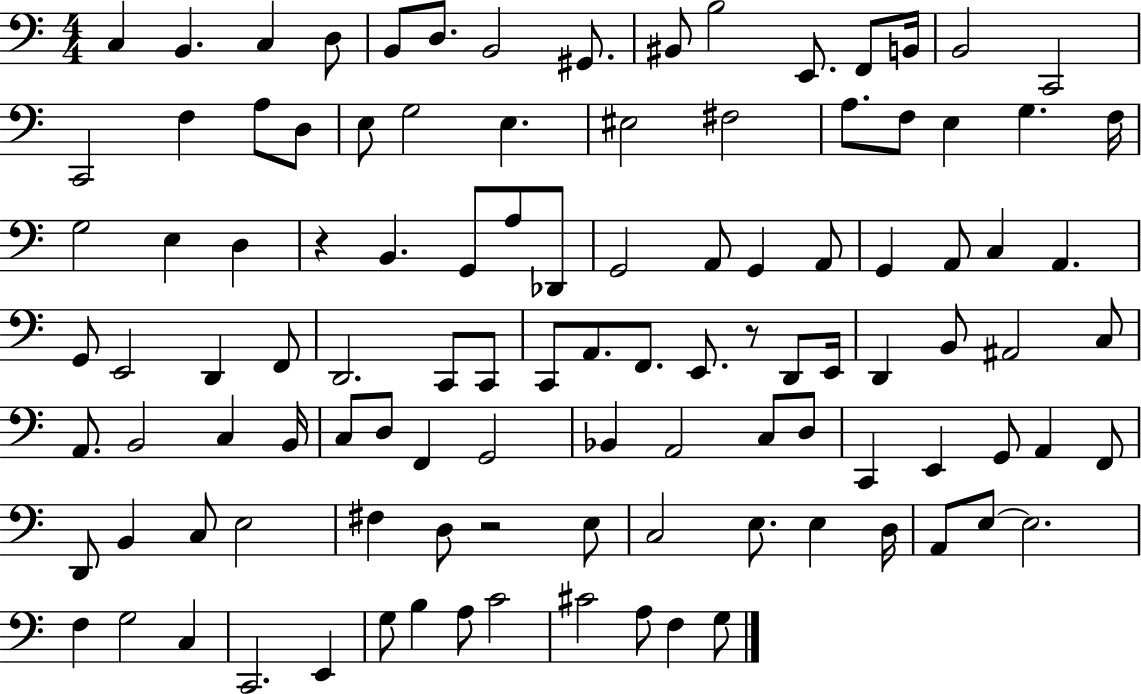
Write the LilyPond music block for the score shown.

{
  \clef bass
  \numericTimeSignature
  \time 4/4
  \key c \major
  c4 b,4. c4 d8 | b,8 d8. b,2 gis,8. | bis,8 b2 e,8. f,8 b,16 | b,2 c,2 | \break c,2 f4 a8 d8 | e8 g2 e4. | eis2 fis2 | a8. f8 e4 g4. f16 | \break g2 e4 d4 | r4 b,4. g,8 a8 des,8 | g,2 a,8 g,4 a,8 | g,4 a,8 c4 a,4. | \break g,8 e,2 d,4 f,8 | d,2. c,8 c,8 | c,8 a,8. f,8. e,8. r8 d,8 e,16 | d,4 b,8 ais,2 c8 | \break a,8. b,2 c4 b,16 | c8 d8 f,4 g,2 | bes,4 a,2 c8 d8 | c,4 e,4 g,8 a,4 f,8 | \break d,8 b,4 c8 e2 | fis4 d8 r2 e8 | c2 e8. e4 d16 | a,8 e8~ e2. | \break f4 g2 c4 | c,2. e,4 | g8 b4 a8 c'2 | cis'2 a8 f4 g8 | \break \bar "|."
}